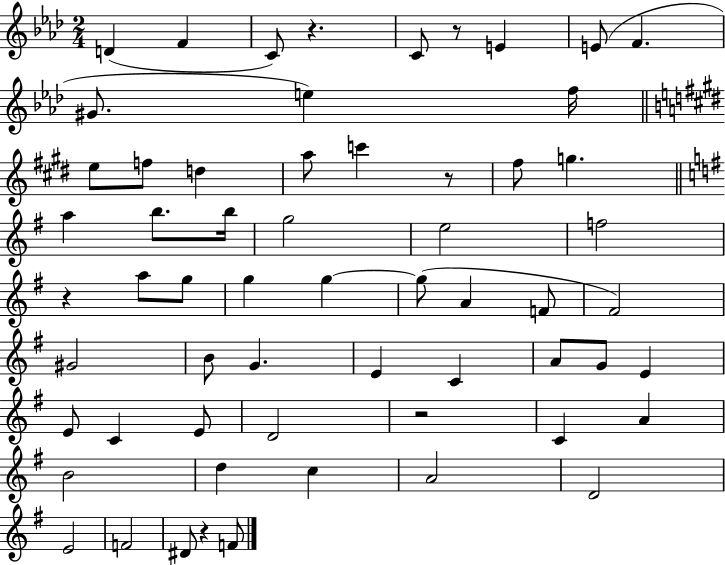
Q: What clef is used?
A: treble